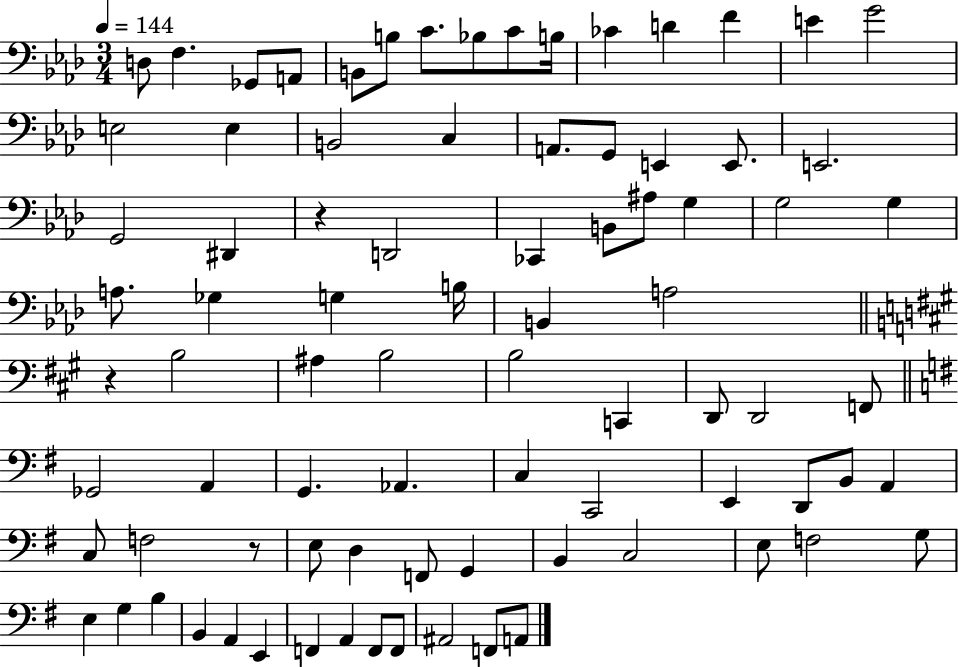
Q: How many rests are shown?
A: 3